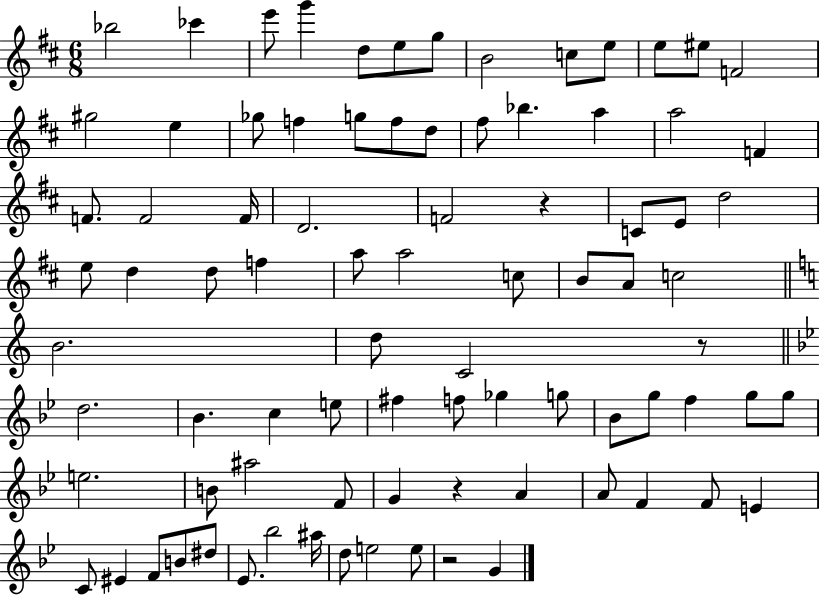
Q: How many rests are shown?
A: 4